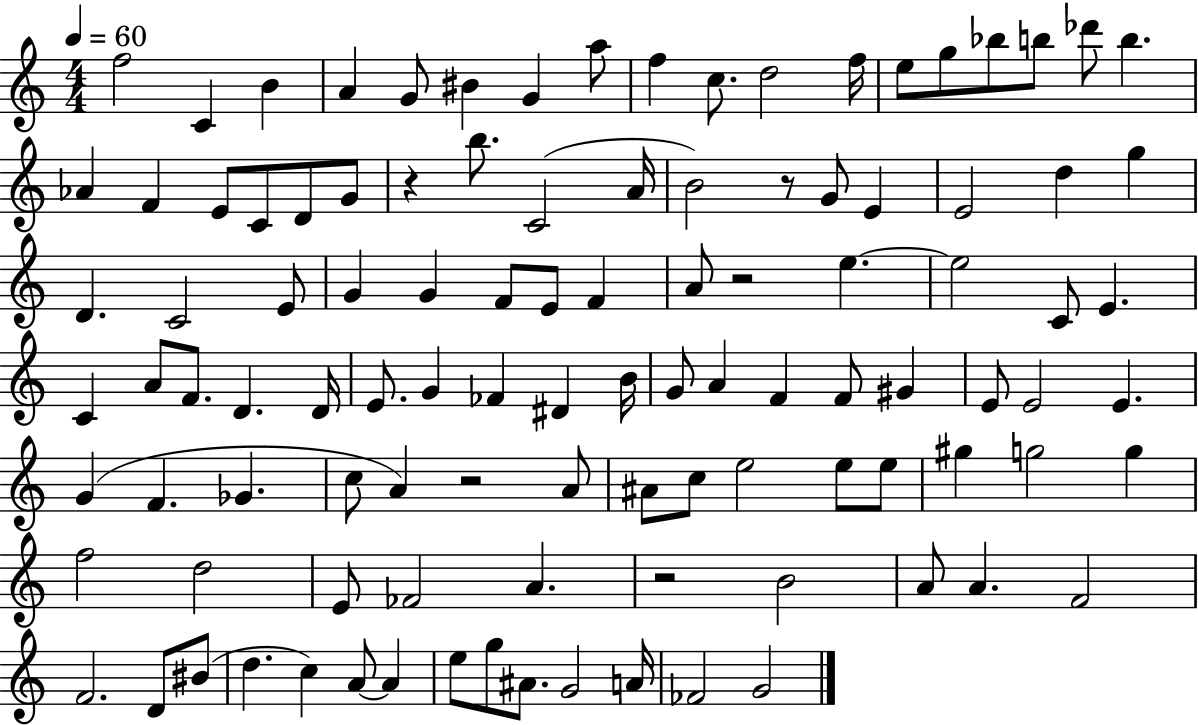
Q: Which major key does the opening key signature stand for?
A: C major